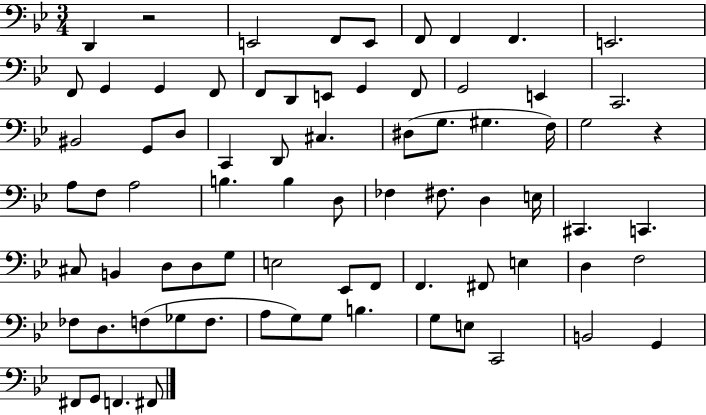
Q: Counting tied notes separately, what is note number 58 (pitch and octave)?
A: D3